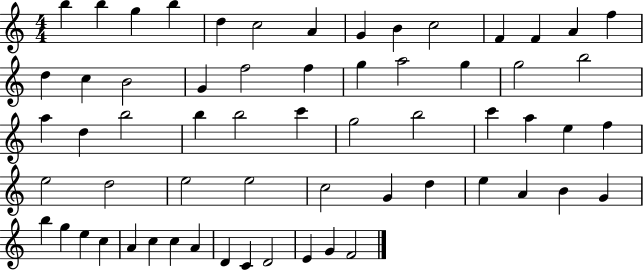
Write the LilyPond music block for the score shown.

{
  \clef treble
  \numericTimeSignature
  \time 4/4
  \key c \major
  b''4 b''4 g''4 b''4 | d''4 c''2 a'4 | g'4 b'4 c''2 | f'4 f'4 a'4 f''4 | \break d''4 c''4 b'2 | g'4 f''2 f''4 | g''4 a''2 g''4 | g''2 b''2 | \break a''4 d''4 b''2 | b''4 b''2 c'''4 | g''2 b''2 | c'''4 a''4 e''4 f''4 | \break e''2 d''2 | e''2 e''2 | c''2 g'4 d''4 | e''4 a'4 b'4 g'4 | \break b''4 g''4 e''4 c''4 | a'4 c''4 c''4 a'4 | d'4 c'4 d'2 | e'4 g'4 f'2 | \break \bar "|."
}